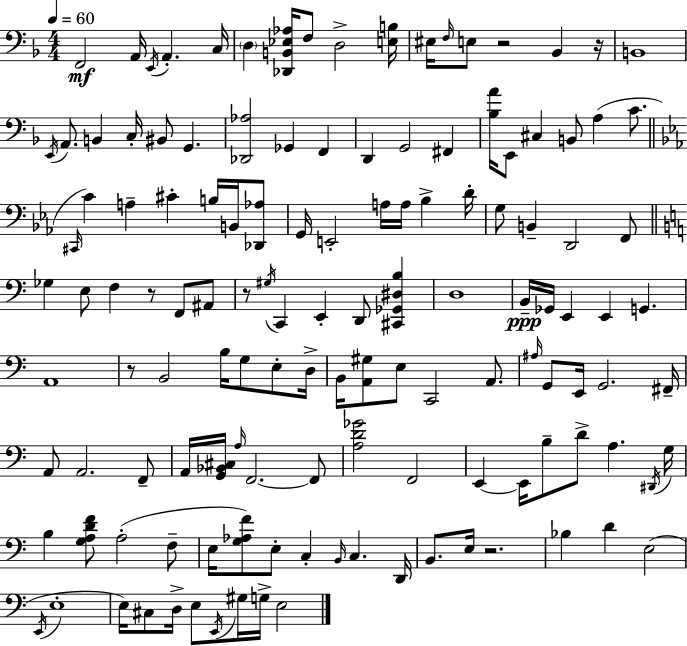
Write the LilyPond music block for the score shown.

{
  \clef bass
  \numericTimeSignature
  \time 4/4
  \key f \major
  \tempo 4 = 60
  f,2\mf a,16 \acciaccatura { e,16 } a,4.-. c16 | \parenthesize d4 <des, b, ees aes>16 f8 d2-> <e b>16 | eis16 \grace { f16 } e8 r2 bes,4 r16 | b,1 | \break \acciaccatura { e,16 } a,8. b,4 c16-. bis,8 g,4. | <des, aes>2 ges,4 f,4 | d,4 g,2 fis,4 | <bes a'>16 e,8 cis4 b,8 a4( c'8. | \break \bar "||" \break \key ees \major \grace { cis,16 }) c'4 a4-- cis'4-. b16 b,16 <des, aes>8 | g,16 e,2-. a16 a16 bes4-> d'16-. | g8 b,4-- d,2 f,8 | \bar "||" \break \key c \major ges4 e8 f4 r8 f,8 ais,8 | r8 \acciaccatura { gis16 } c,4 e,4-. d,8 <cis, ges, dis b>4 | d1 | b,16--\ppp ges,16 e,4 e,4 g,4. | \break a,1 | r8 b,2 b16 g8 e8-. d16-> | b,16 <a, gis>8 e8 c,2 a,8. | \grace { ais16 } g,8 e,16 g,2. fis,16-- | \break a,8 a,2. f,8-- | a,16 <g, bes, cis>16 \grace { a16 } f,2.~ f,8 | <a d' ges'>2 f,2 | e,4~ e,16 b8-- d'8-> a4. \acciaccatura { dis,16 } g16 | \break b4 <g a d' f'>8 a2-.( f8-- | e16 <g aes f'>8) e8-. c4-. \grace { b,16 } c4. d,16 | b,8. e16 r2. | bes4 d'4 e2( | \break \acciaccatura { e,16 } e1-. | e16) cis8 d16-> e8 \acciaccatura { e,16 } gis16 g16-> e2 | \bar "|."
}